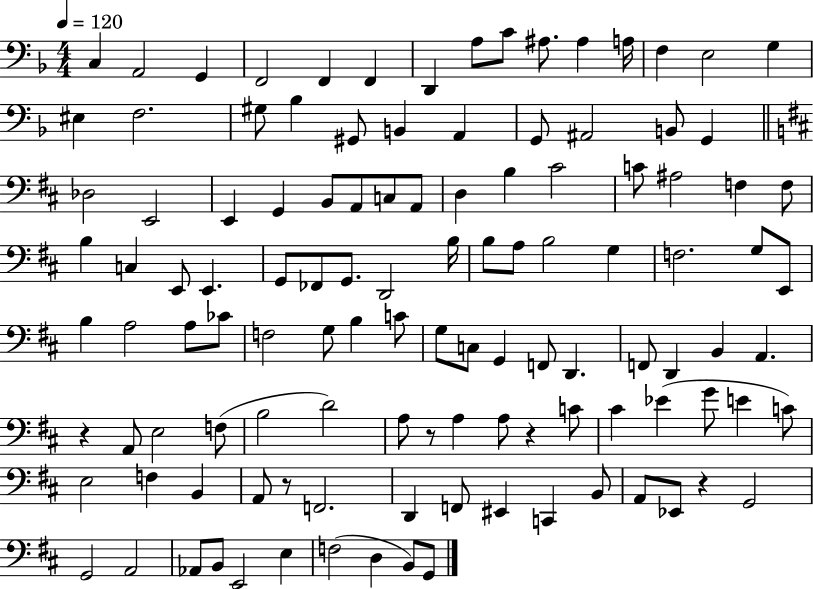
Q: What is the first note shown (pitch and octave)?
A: C3